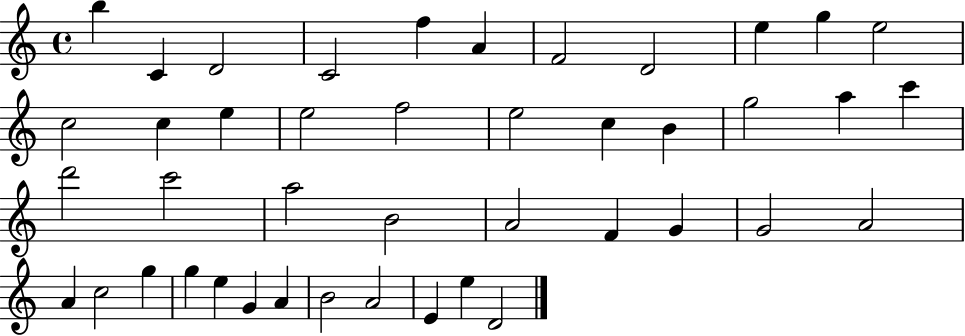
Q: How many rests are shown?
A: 0